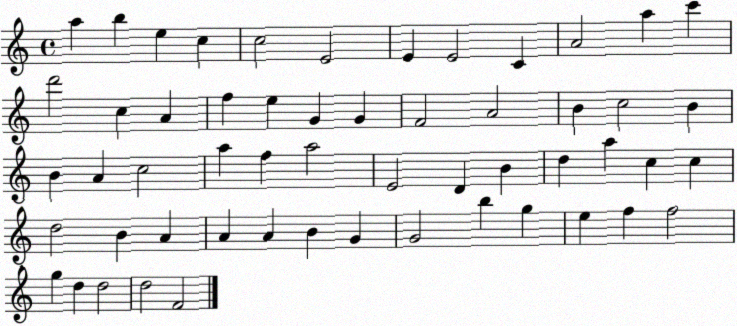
X:1
T:
M:C
L:1/8
K:C
a2 b2 e2 c2 | c4 E4 | E2 E4 C2 | A4 a2 c'2 |
d'4 c2 A2 | f2 e2 G2 G2 | F4 A4 | B2 c4 B2 |
B2 A2 c4 | a2 f2 a4 | E4 D2 B2 | d2 a2 c2 c2 |
d4 B2 A2 | A2 A2 B2 G2 | G4 b2 g2 | e2 f2 f4 |
g2 d2 d4 | d4 F4 |]